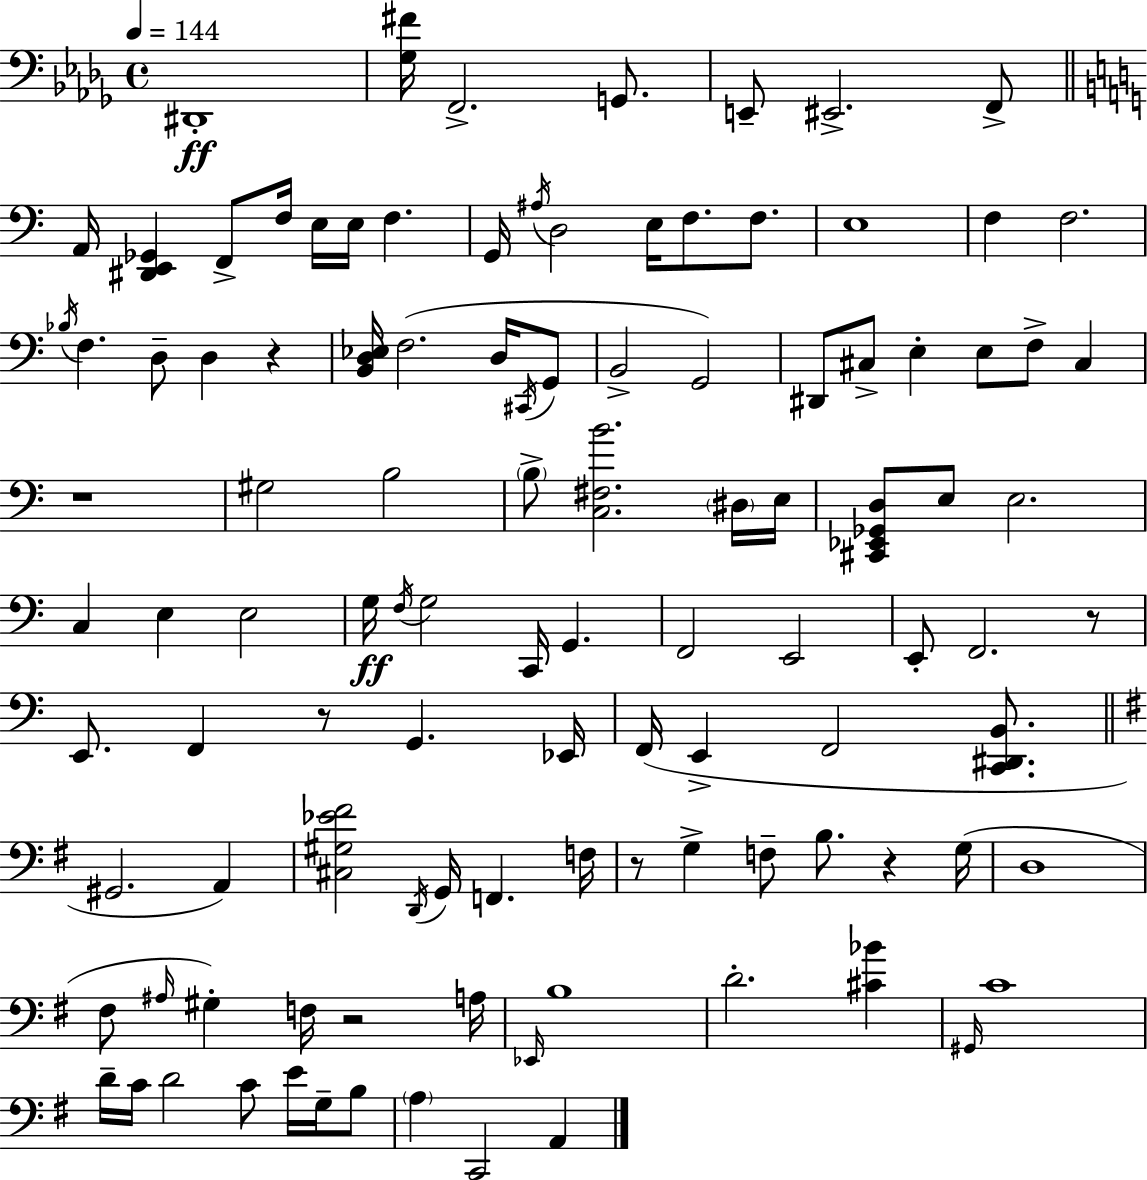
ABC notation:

X:1
T:
M:C
L:1/8
Q:1/4=144
K:Bbm clef=bass
!ff!.^D,,8 | [G,^F]/2 !accent!=F,,6 =G,,3/2 | !tenuto!=E,, !accent!^E,,6 !accent!F,, ||
K:C clef=bass
A,,/2 [^D,,E,,_G,,]2 !accent!F,, F,/2 E,/2 E,/2 F,3 | G,,/2 {/^A,/2} D,4 E,/2 F,3/2 F,3/2 | E,8 | F,2 F,6 |
{/_B,/2} F,3 !tenuto!D, D,2 z2 | [B,,D,_E,]/2 (F,6 D,/2 {/^C,,/2} G,, | !accent!B,,4 G,,4) | ^D,, !accent!^C, .E,2 E, !accent!F, ^C,2 |
z8 | ^G,4 B,4 | !accent!B, [C,^F,B]6 ^D,/2 E,/2 | [^C,,_E,,_G,,D,] =E, =E,6 |
C,2 E,2 E,4 | !ff!G,/2 {/F,/2} G,4 C,,/2 G,,3 | F,,4 E,,4 | .E,, F,,6 z |
E,,3/2 F,,2 z G,,3 _E,,/2 | (F,,/2 !accent!E,,2 F,,4 [C,,^D,,B,,]3/2 ||
K:G clef=bass
^G,,6 A,,2) | [^C,^G,_EF]4 {/D,,/2} =G,,/2 =F,,3 =F,/2 | z !accent!G,2 !tenuto!=F, B,3/2 z2 (G,/2 | D,8 |
F, {^A,/2} .^G,2) =F,/2 z4 =A,/2 | {_E,,/2} B,8 | .D6 [^C_B]2 | {^G,,/2} C8 |
!tenuto!D/2 C/2 D4 C E/2 !tenuto!G,/2 B, | A,2 C,,4 A,,2 |]